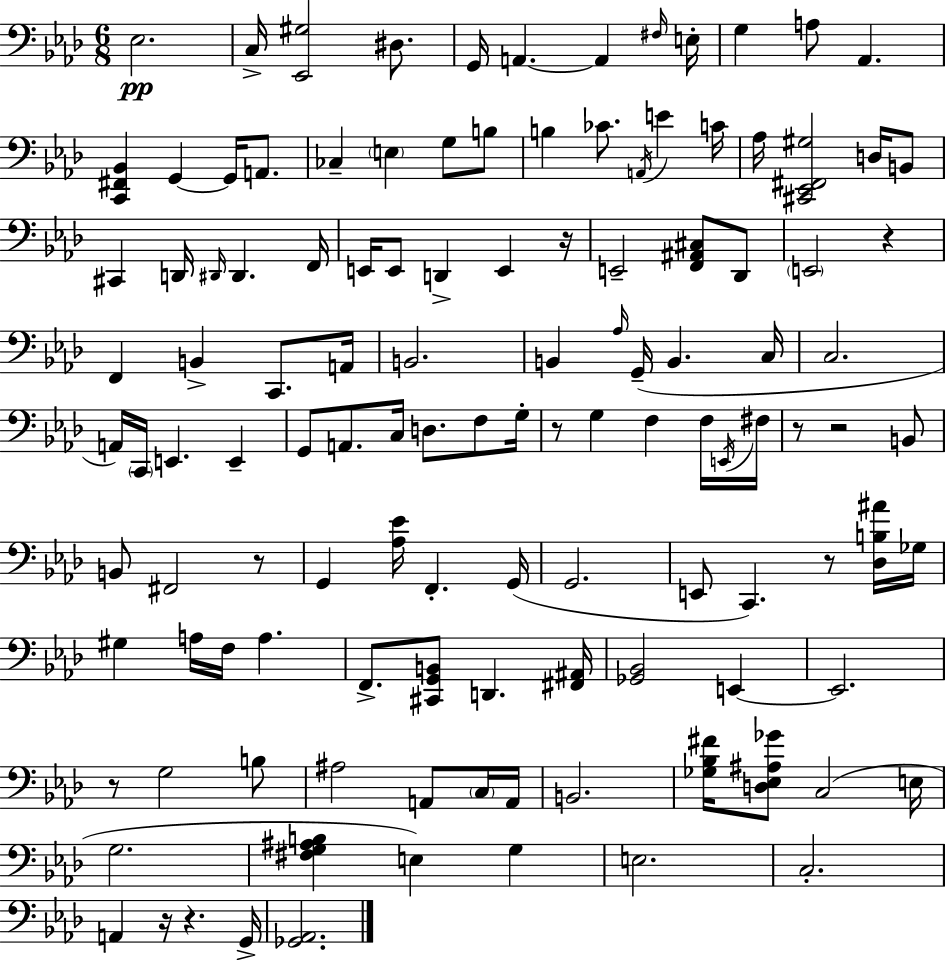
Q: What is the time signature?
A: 6/8